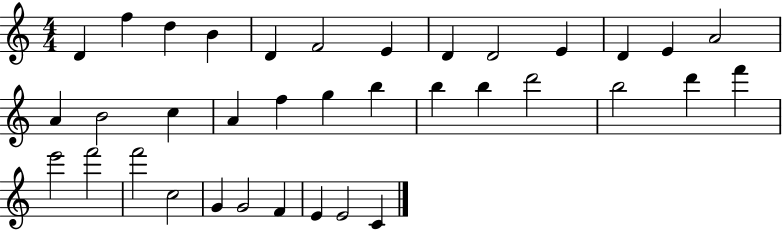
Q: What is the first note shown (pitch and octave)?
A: D4